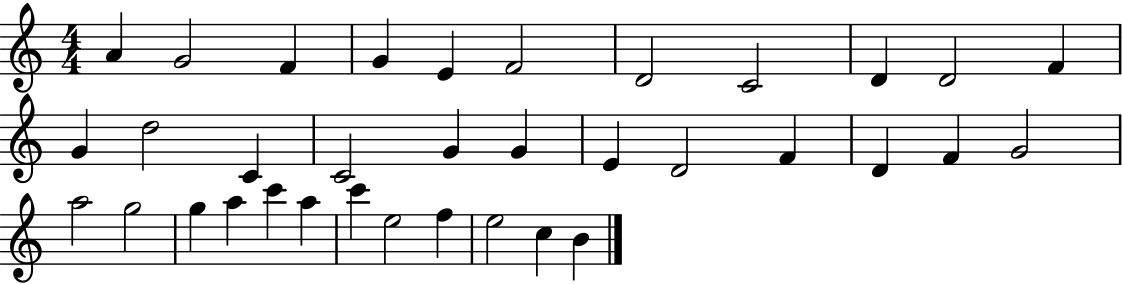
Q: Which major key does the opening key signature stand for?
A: C major